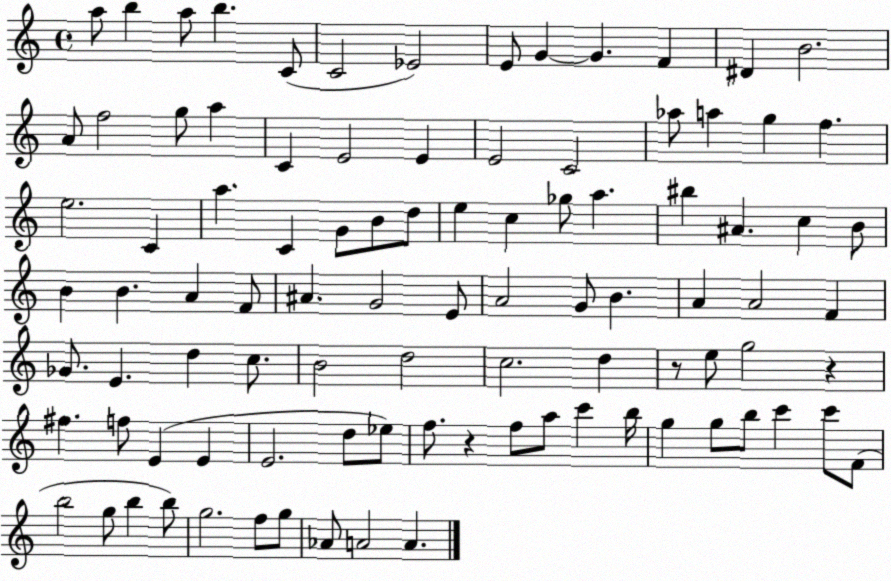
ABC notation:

X:1
T:
M:C
L:1/8
K:C
a b2 a b3 (C | C4 _E4) | E G2- G3 F2 | ^D2 B6 |
A f4 g a2 | C2 E4 E2 | E4 C4 | _a =a2 g2 f3 |
e6 C2 | a3 C2 G B d | e2 c2 _g a3 | ^b2 ^A3 c2 =B |
B2 B3 A2 F | ^A3 G4 E | A4 G B3 | A2 A4 F2 |
_G3/2 E3 d2 c3/2 | B4 d4 | c6 d2 | z e g4 z2 |
^f3 =f (E2 E2 | E6 d _e) | f3/2 z2 f a c'2 b/2 | g2 g b c'2 c' (F |
b4 g b2 b) | g6 f g | _A =A4 =A3 |]